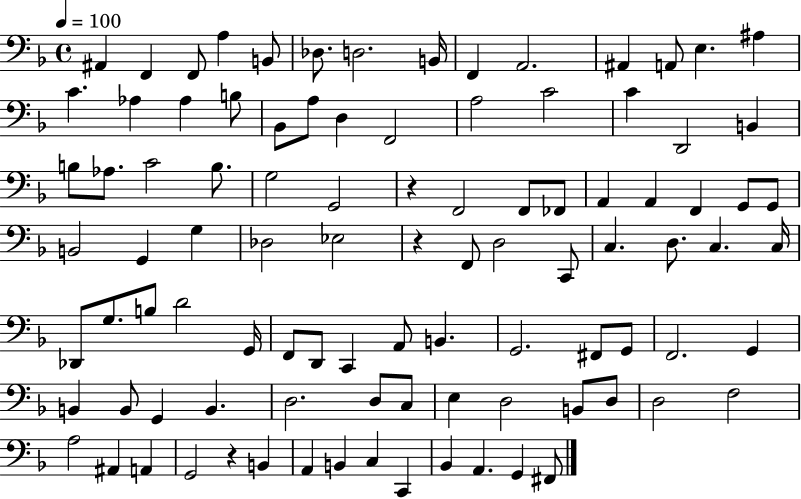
{
  \clef bass
  \time 4/4
  \defaultTimeSignature
  \key f \major
  \tempo 4 = 100
  ais,4 f,4 f,8 a4 b,8 | des8. d2. b,16 | f,4 a,2. | ais,4 a,8 e4. ais4 | \break c'4. aes4 aes4 b8 | bes,8 a8 d4 f,2 | a2 c'2 | c'4 d,2 b,4 | \break b8 aes8. c'2 b8. | g2 g,2 | r4 f,2 f,8 fes,8 | a,4 a,4 f,4 g,8 g,8 | \break b,2 g,4 g4 | des2 ees2 | r4 f,8 d2 c,8 | c4. d8. c4. c16 | \break des,8 g8. b8 d'2 g,16 | f,8 d,8 c,4 a,8 b,4. | g,2. fis,8 g,8 | f,2. g,4 | \break b,4 b,8 g,4 b,4. | d2. d8 c8 | e4 d2 b,8 d8 | d2 f2 | \break a2 ais,4 a,4 | g,2 r4 b,4 | a,4 b,4 c4 c,4 | bes,4 a,4. g,4 fis,8 | \break \bar "|."
}